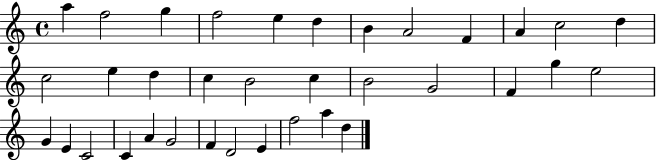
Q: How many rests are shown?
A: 0